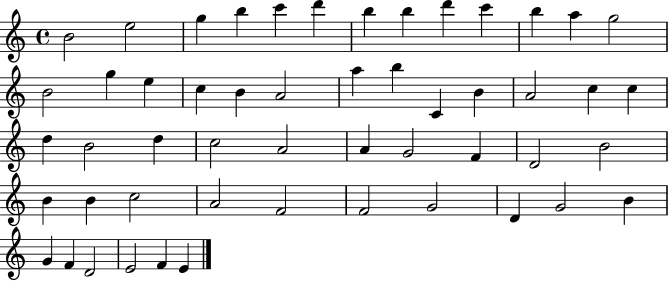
B4/h E5/h G5/q B5/q C6/q D6/q B5/q B5/q D6/q C6/q B5/q A5/q G5/h B4/h G5/q E5/q C5/q B4/q A4/h A5/q B5/q C4/q B4/q A4/h C5/q C5/q D5/q B4/h D5/q C5/h A4/h A4/q G4/h F4/q D4/h B4/h B4/q B4/q C5/h A4/h F4/h F4/h G4/h D4/q G4/h B4/q G4/q F4/q D4/h E4/h F4/q E4/q